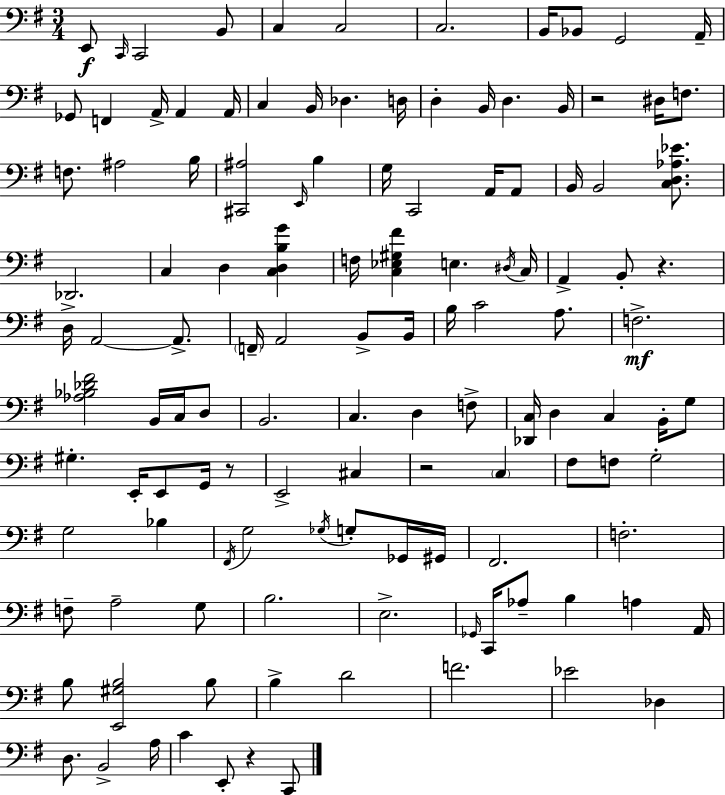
{
  \clef bass
  \numericTimeSignature
  \time 3/4
  \key g \major
  e,8\f \grace { c,16 } c,2 b,8 | c4 c2 | c2. | b,16 bes,8 g,2 a,16-- | \break ges,8 f,4 a,16-> a,4 a,16 | c4 b,16 des4. d16 | d4-. b,16 d4. b,16 | r2 dis16 f8. | \break f8. ais2 b16 | <cis, ais>2 \grace { e,16 } b4 | g16 c,2 a,16 a,8 | b,16 b,2 <c d aes ees'>8. | \break des,2. | c4 d4 <c d b g'>4 | f16 <c ees gis fis'>4 e4. \acciaccatura { dis16 } c16 | a,4-> b,8-. r4. | \break d16-> a,2~ a,8.-> | \parenthesize f,16-- a,2 b,8-> b,16 | b16 c'2 a8. | f2.->\mf | \break <aes bes des' fis'>2 b,16 c16 d8 | b,2. | c4. d4 f8-> | <des, c>16 d4 c4 b,16-. g8 | \break gis4.-. e,16-. e,8 g,16 r8 | e,2-> cis4 | r2 \parenthesize c4 | fis8 f8 g2-. | \break g2 bes4 | \acciaccatura { fis,16 } g2 \acciaccatura { ges16 } g8-. ges,16 gis,16 | fis,2. | f2.-. | \break f8-- a2-- g8 | b2. | e2.-> | \grace { ges,16 } c,16 aes8-- b4 a4 a,16 | \break b8 <e, gis b>2 b8 | b4-> d'2 | f'2. | ees'2 des4 | \break d8. b,2-> a16 | c'4 e,8-. r4 c,8 | \bar "|."
}